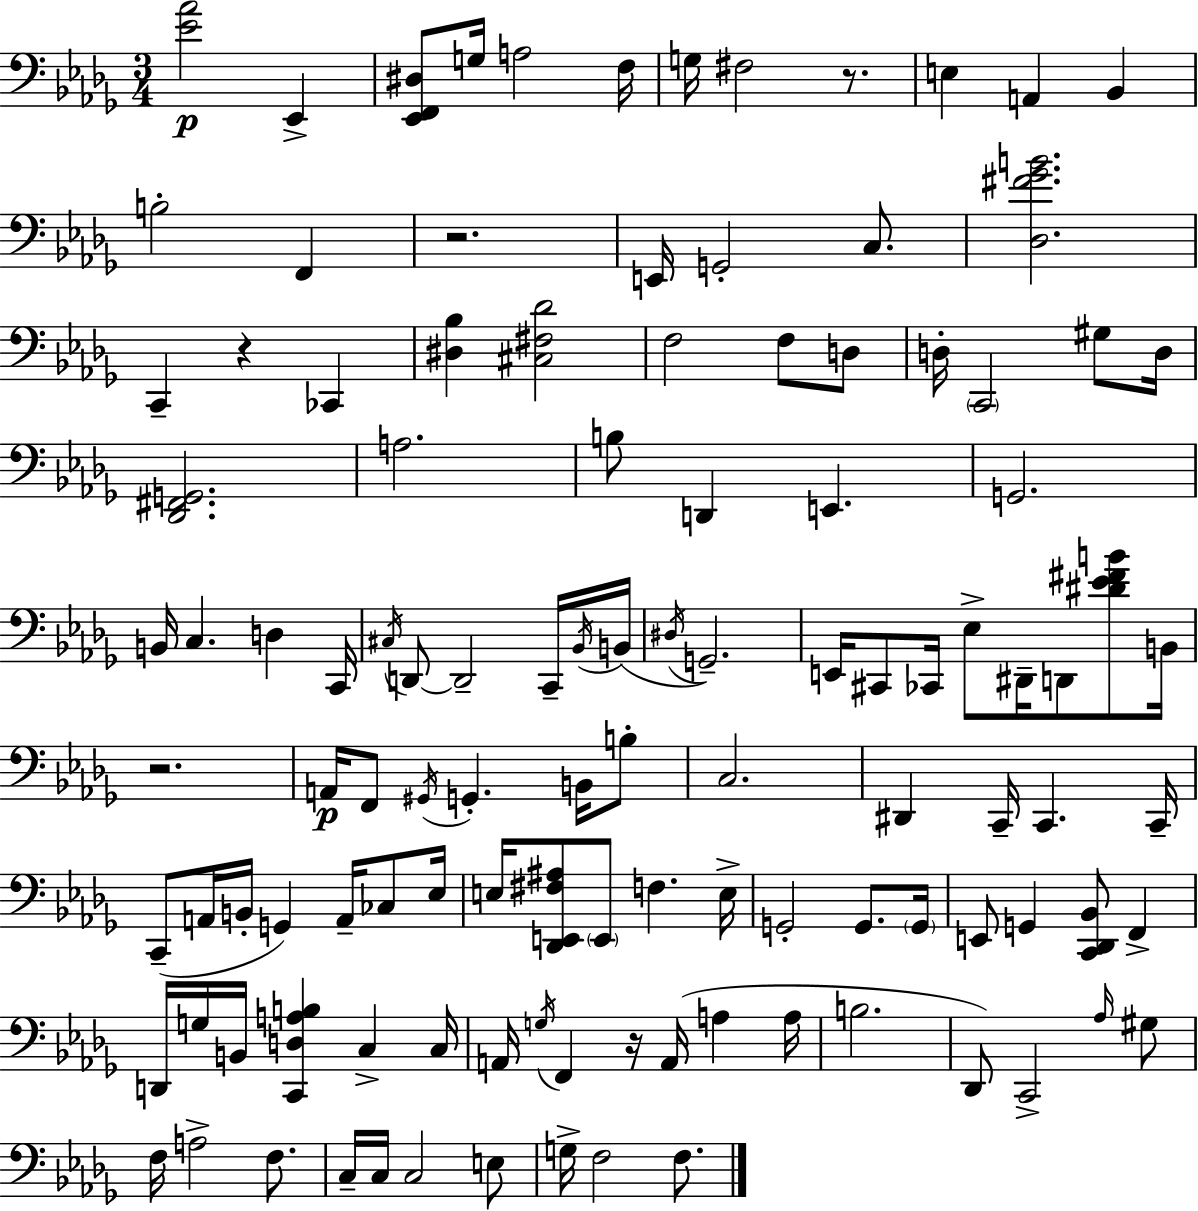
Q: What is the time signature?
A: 3/4